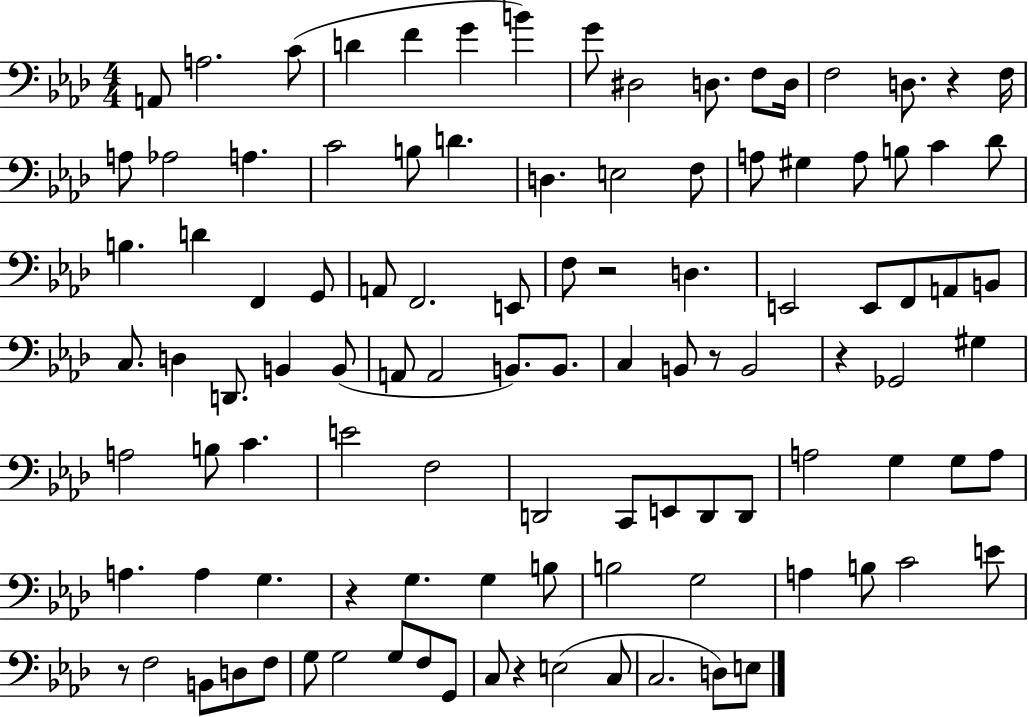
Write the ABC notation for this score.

X:1
T:
M:4/4
L:1/8
K:Ab clef=bass
=A,, =A,6 (C | =D2 F2 G2 =B2) | G ^D,4 =D,3/2 F, =D,/2 | F,4 =D,3/2 z2 F,/2 |
=A, _A,4 =A,3 | C4 =B, =D3 | =D,3 =E,4 F, | =A, ^G,2 =A, =B, C2 D |
=B,3 =D2 F,,2 G,, | =A,, F,,6 =E,, | F, z4 =D,3 | =E,,4 =E,, F,, =A,, =B,, |
C,3/2 =D,2 =D,,3/2 =B,,2 (=B,, | =A,, =A,,4 =B,,3/2) =B,,3/2 | C,2 =B,, z =B,,4 | z2 _G,,4 ^G,2 |
=A,4 =B, C3 | =E4 F,4 | =D,,4 C,, =E,, =D,, =D,, | =A,4 G,2 G, =A, |
=A,3 =A,2 G,3 | z2 G,3 G,2 =B, | =B,4 G,4 | =A,2 =B, C4 =E |
z F,4 =B,, =D, F, | G, G,4 G, F, G,, | C, z2 (=E,4 C, | C,6 =D,) =E, |]